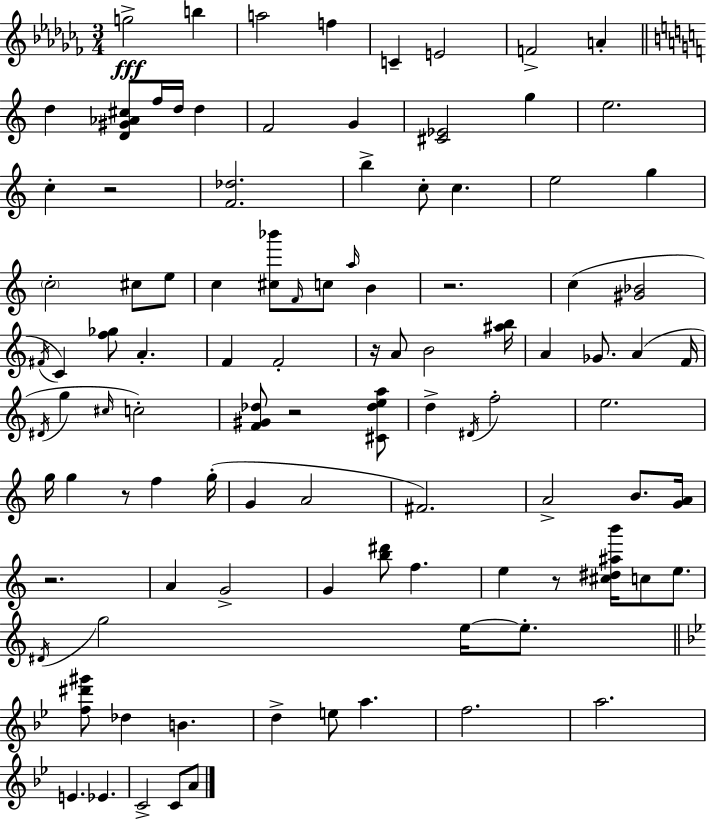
{
  \clef treble
  \numericTimeSignature
  \time 3/4
  \key aes \minor
  g''2->\fff b''4 | a''2 f''4 | c'4-- e'2 | f'2-> a'4-. | \break \bar "||" \break \key c \major d''4 <d' gis' aes' cis''>8 f''16 d''16 d''4 | f'2 g'4 | <cis' ees'>2 g''4 | e''2. | \break c''4-. r2 | <f' des''>2. | b''4-> c''8-. c''4. | e''2 g''4 | \break \parenthesize c''2-. cis''8 e''8 | c''4 <cis'' bes'''>8 \grace { f'16 } c''8 \grace { a''16 } b'4 | r2. | c''4( <gis' bes'>2 | \break \acciaccatura { fis'16 }) c'4 <f'' ges''>8 a'4.-. | f'4 f'2-. | r16 a'8 b'2 <ais'' b''>16 | a'4 ges'8. a'4( f'16 | \break \acciaccatura { dis'16 } g''4 \grace { cis''16 } c''2-.) | <f' gis' des''>8 r2 <cis' des'' e'' a''>8 | d''4-> \acciaccatura { dis'16 } f''2-. | e''2. | \break g''16 g''4 r8 f''4 g''16-.( | g'4 a'2 | fis'2.) | a'2-> b'8. <g' a'>16 | \break r2. | a'4 g'2-> | g'4 <b'' dis'''>8 f''4. | e''4 r8 <cis'' dis'' ais'' b'''>16 c''8 e''8. | \break \acciaccatura { dis'16 } g''2 e''16~ e''8.-. | \bar "||" \break \key bes \major <f'' dis''' gis'''>8 des''4 b'4. | d''4-> e''8 a''4. | f''2. | a''2. | \break e'4. ees'4. | c'2-> c'8 a'8 | \bar "|."
}